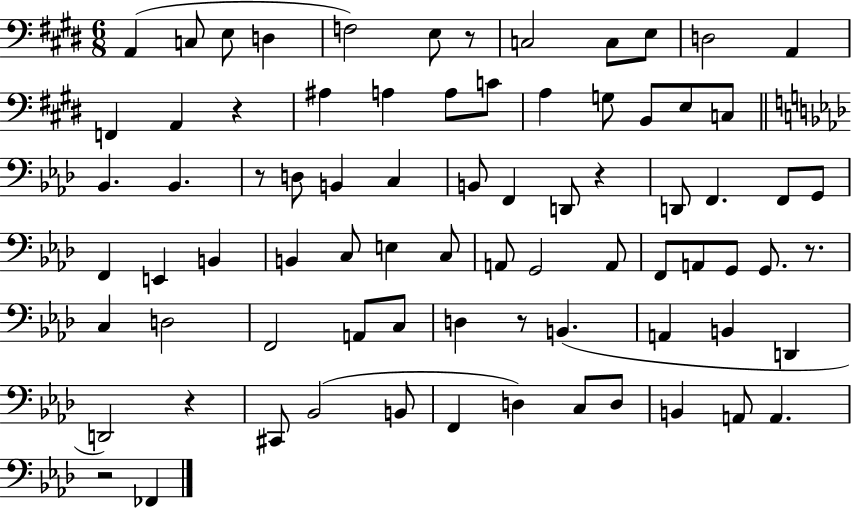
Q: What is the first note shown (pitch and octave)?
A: A2